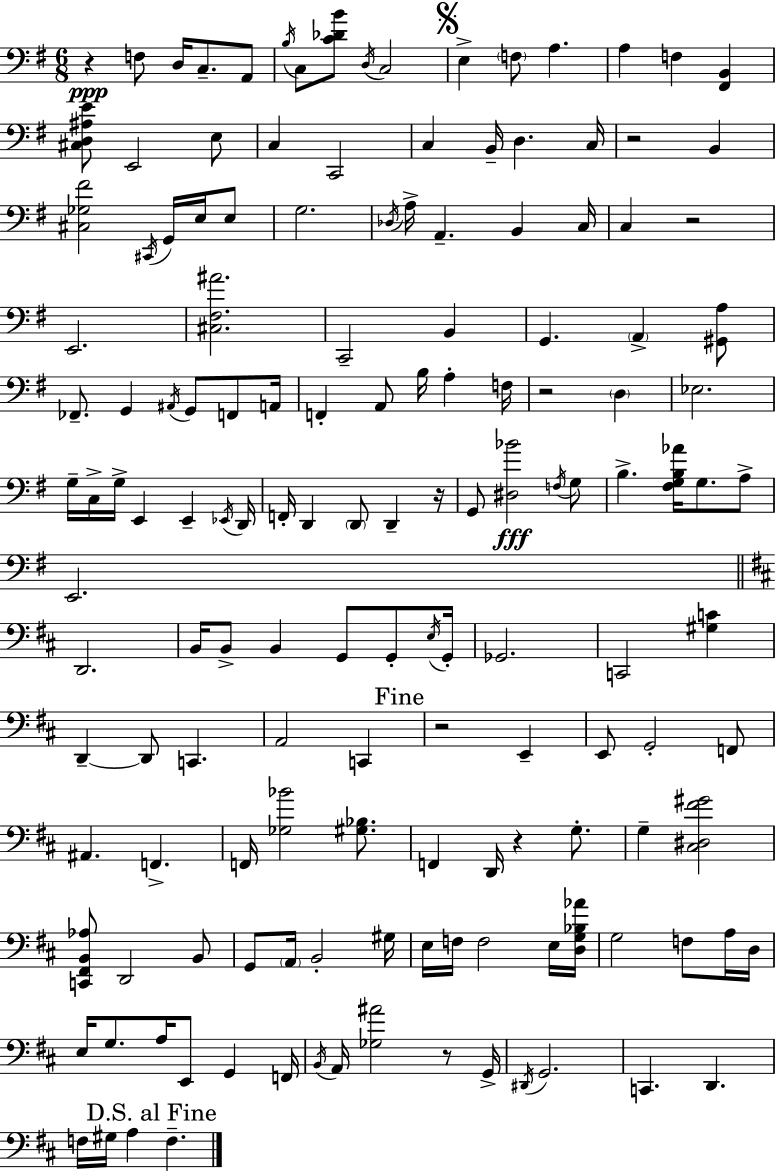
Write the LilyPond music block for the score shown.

{
  \clef bass
  \numericTimeSignature
  \time 6/8
  \key g \major
  r4\ppp f8 d16 c8.-- a,8 | \acciaccatura { b16 } c8 <c' des' b'>8 \acciaccatura { d16 } c2 | \mark \markup { \musicglyph "scripts.segno" } e4-> \parenthesize f8 a4. | a4 f4 <fis, b,>4 | \break <cis d ais e'>8 e,2 e8 | c4 c,2 | c4 b,16-- d4. c16 | r2 b,4 | \break <cis ges fis'>2 \acciaccatura { cis,16 } g,16 e16 e8 | g2. | \acciaccatura { des16 } a16-> a,4.-- b,4 c16 | c4 r2 | \break e,2. | <cis fis ais'>2. | c,2-- b,4 | g,4. \parenthesize a,4-> <gis, a>8 | \break fes,8.-- g,4 \acciaccatura { ais,16 } g,8 f,8 a,16 | f,4-. a,8 b16 a4-. f16 | r2 \parenthesize d4 | ees2. | \break g16-- c16-> g16-> e,4 e,4-- \acciaccatura { ees,16 } d,16 | f,16-. d,4 \parenthesize d,8 d,4-- r16 | g,8 <dis bes'>2\fff \acciaccatura { f16 } g8 | b4.-> <fis g b aes'>16 g8. a8-> | \break e,2. | \bar "||" \break \key b \minor d,2. | b,16 b,8-> b,4 g,8 g,8-. \acciaccatura { e16 } g,16-. | ges,2. | c,2 <gis c'>4 | \break d,4--~ d,8 c,4. | a,2 c,4 | \once \override Score.RehearsalMark.break-visibility = #begin-of-line-invisible \once \override Score.RehearsalMark.self-alignment-X = #RIGHT \mark "Fine" r2 e,4-- | e,8 g,2-. f,8 | \break ais,4. f,4.-> | f,16 <ges bes'>2 <gis bes>8. | f,4 d,16 r4 g8.-. | g4-- <cis dis fis' gis'>2 | \break <c, fis, b, aes>8 d,2 b,8 | g,8 \parenthesize a,16 b,2-. gis16 | e16 f16 f2 e16 <d g bes aes'>16 | g2 f8 a16 d16 | \break e16 g8. a16 e,8 g,4 f,16 | \acciaccatura { b,16 } a,16 <ges ais'>2 r8 g,16-> | \acciaccatura { dis,16 } g,2. | c,4. d,4. | \break f16 gis16 a4 f4.-- | \once \override Score.RehearsalMark.break-visibility = #begin-of-line-invisible \once \override Score.RehearsalMark.self-alignment-X = #RIGHT \mark "D.S. al Fine" \bar "|."
}